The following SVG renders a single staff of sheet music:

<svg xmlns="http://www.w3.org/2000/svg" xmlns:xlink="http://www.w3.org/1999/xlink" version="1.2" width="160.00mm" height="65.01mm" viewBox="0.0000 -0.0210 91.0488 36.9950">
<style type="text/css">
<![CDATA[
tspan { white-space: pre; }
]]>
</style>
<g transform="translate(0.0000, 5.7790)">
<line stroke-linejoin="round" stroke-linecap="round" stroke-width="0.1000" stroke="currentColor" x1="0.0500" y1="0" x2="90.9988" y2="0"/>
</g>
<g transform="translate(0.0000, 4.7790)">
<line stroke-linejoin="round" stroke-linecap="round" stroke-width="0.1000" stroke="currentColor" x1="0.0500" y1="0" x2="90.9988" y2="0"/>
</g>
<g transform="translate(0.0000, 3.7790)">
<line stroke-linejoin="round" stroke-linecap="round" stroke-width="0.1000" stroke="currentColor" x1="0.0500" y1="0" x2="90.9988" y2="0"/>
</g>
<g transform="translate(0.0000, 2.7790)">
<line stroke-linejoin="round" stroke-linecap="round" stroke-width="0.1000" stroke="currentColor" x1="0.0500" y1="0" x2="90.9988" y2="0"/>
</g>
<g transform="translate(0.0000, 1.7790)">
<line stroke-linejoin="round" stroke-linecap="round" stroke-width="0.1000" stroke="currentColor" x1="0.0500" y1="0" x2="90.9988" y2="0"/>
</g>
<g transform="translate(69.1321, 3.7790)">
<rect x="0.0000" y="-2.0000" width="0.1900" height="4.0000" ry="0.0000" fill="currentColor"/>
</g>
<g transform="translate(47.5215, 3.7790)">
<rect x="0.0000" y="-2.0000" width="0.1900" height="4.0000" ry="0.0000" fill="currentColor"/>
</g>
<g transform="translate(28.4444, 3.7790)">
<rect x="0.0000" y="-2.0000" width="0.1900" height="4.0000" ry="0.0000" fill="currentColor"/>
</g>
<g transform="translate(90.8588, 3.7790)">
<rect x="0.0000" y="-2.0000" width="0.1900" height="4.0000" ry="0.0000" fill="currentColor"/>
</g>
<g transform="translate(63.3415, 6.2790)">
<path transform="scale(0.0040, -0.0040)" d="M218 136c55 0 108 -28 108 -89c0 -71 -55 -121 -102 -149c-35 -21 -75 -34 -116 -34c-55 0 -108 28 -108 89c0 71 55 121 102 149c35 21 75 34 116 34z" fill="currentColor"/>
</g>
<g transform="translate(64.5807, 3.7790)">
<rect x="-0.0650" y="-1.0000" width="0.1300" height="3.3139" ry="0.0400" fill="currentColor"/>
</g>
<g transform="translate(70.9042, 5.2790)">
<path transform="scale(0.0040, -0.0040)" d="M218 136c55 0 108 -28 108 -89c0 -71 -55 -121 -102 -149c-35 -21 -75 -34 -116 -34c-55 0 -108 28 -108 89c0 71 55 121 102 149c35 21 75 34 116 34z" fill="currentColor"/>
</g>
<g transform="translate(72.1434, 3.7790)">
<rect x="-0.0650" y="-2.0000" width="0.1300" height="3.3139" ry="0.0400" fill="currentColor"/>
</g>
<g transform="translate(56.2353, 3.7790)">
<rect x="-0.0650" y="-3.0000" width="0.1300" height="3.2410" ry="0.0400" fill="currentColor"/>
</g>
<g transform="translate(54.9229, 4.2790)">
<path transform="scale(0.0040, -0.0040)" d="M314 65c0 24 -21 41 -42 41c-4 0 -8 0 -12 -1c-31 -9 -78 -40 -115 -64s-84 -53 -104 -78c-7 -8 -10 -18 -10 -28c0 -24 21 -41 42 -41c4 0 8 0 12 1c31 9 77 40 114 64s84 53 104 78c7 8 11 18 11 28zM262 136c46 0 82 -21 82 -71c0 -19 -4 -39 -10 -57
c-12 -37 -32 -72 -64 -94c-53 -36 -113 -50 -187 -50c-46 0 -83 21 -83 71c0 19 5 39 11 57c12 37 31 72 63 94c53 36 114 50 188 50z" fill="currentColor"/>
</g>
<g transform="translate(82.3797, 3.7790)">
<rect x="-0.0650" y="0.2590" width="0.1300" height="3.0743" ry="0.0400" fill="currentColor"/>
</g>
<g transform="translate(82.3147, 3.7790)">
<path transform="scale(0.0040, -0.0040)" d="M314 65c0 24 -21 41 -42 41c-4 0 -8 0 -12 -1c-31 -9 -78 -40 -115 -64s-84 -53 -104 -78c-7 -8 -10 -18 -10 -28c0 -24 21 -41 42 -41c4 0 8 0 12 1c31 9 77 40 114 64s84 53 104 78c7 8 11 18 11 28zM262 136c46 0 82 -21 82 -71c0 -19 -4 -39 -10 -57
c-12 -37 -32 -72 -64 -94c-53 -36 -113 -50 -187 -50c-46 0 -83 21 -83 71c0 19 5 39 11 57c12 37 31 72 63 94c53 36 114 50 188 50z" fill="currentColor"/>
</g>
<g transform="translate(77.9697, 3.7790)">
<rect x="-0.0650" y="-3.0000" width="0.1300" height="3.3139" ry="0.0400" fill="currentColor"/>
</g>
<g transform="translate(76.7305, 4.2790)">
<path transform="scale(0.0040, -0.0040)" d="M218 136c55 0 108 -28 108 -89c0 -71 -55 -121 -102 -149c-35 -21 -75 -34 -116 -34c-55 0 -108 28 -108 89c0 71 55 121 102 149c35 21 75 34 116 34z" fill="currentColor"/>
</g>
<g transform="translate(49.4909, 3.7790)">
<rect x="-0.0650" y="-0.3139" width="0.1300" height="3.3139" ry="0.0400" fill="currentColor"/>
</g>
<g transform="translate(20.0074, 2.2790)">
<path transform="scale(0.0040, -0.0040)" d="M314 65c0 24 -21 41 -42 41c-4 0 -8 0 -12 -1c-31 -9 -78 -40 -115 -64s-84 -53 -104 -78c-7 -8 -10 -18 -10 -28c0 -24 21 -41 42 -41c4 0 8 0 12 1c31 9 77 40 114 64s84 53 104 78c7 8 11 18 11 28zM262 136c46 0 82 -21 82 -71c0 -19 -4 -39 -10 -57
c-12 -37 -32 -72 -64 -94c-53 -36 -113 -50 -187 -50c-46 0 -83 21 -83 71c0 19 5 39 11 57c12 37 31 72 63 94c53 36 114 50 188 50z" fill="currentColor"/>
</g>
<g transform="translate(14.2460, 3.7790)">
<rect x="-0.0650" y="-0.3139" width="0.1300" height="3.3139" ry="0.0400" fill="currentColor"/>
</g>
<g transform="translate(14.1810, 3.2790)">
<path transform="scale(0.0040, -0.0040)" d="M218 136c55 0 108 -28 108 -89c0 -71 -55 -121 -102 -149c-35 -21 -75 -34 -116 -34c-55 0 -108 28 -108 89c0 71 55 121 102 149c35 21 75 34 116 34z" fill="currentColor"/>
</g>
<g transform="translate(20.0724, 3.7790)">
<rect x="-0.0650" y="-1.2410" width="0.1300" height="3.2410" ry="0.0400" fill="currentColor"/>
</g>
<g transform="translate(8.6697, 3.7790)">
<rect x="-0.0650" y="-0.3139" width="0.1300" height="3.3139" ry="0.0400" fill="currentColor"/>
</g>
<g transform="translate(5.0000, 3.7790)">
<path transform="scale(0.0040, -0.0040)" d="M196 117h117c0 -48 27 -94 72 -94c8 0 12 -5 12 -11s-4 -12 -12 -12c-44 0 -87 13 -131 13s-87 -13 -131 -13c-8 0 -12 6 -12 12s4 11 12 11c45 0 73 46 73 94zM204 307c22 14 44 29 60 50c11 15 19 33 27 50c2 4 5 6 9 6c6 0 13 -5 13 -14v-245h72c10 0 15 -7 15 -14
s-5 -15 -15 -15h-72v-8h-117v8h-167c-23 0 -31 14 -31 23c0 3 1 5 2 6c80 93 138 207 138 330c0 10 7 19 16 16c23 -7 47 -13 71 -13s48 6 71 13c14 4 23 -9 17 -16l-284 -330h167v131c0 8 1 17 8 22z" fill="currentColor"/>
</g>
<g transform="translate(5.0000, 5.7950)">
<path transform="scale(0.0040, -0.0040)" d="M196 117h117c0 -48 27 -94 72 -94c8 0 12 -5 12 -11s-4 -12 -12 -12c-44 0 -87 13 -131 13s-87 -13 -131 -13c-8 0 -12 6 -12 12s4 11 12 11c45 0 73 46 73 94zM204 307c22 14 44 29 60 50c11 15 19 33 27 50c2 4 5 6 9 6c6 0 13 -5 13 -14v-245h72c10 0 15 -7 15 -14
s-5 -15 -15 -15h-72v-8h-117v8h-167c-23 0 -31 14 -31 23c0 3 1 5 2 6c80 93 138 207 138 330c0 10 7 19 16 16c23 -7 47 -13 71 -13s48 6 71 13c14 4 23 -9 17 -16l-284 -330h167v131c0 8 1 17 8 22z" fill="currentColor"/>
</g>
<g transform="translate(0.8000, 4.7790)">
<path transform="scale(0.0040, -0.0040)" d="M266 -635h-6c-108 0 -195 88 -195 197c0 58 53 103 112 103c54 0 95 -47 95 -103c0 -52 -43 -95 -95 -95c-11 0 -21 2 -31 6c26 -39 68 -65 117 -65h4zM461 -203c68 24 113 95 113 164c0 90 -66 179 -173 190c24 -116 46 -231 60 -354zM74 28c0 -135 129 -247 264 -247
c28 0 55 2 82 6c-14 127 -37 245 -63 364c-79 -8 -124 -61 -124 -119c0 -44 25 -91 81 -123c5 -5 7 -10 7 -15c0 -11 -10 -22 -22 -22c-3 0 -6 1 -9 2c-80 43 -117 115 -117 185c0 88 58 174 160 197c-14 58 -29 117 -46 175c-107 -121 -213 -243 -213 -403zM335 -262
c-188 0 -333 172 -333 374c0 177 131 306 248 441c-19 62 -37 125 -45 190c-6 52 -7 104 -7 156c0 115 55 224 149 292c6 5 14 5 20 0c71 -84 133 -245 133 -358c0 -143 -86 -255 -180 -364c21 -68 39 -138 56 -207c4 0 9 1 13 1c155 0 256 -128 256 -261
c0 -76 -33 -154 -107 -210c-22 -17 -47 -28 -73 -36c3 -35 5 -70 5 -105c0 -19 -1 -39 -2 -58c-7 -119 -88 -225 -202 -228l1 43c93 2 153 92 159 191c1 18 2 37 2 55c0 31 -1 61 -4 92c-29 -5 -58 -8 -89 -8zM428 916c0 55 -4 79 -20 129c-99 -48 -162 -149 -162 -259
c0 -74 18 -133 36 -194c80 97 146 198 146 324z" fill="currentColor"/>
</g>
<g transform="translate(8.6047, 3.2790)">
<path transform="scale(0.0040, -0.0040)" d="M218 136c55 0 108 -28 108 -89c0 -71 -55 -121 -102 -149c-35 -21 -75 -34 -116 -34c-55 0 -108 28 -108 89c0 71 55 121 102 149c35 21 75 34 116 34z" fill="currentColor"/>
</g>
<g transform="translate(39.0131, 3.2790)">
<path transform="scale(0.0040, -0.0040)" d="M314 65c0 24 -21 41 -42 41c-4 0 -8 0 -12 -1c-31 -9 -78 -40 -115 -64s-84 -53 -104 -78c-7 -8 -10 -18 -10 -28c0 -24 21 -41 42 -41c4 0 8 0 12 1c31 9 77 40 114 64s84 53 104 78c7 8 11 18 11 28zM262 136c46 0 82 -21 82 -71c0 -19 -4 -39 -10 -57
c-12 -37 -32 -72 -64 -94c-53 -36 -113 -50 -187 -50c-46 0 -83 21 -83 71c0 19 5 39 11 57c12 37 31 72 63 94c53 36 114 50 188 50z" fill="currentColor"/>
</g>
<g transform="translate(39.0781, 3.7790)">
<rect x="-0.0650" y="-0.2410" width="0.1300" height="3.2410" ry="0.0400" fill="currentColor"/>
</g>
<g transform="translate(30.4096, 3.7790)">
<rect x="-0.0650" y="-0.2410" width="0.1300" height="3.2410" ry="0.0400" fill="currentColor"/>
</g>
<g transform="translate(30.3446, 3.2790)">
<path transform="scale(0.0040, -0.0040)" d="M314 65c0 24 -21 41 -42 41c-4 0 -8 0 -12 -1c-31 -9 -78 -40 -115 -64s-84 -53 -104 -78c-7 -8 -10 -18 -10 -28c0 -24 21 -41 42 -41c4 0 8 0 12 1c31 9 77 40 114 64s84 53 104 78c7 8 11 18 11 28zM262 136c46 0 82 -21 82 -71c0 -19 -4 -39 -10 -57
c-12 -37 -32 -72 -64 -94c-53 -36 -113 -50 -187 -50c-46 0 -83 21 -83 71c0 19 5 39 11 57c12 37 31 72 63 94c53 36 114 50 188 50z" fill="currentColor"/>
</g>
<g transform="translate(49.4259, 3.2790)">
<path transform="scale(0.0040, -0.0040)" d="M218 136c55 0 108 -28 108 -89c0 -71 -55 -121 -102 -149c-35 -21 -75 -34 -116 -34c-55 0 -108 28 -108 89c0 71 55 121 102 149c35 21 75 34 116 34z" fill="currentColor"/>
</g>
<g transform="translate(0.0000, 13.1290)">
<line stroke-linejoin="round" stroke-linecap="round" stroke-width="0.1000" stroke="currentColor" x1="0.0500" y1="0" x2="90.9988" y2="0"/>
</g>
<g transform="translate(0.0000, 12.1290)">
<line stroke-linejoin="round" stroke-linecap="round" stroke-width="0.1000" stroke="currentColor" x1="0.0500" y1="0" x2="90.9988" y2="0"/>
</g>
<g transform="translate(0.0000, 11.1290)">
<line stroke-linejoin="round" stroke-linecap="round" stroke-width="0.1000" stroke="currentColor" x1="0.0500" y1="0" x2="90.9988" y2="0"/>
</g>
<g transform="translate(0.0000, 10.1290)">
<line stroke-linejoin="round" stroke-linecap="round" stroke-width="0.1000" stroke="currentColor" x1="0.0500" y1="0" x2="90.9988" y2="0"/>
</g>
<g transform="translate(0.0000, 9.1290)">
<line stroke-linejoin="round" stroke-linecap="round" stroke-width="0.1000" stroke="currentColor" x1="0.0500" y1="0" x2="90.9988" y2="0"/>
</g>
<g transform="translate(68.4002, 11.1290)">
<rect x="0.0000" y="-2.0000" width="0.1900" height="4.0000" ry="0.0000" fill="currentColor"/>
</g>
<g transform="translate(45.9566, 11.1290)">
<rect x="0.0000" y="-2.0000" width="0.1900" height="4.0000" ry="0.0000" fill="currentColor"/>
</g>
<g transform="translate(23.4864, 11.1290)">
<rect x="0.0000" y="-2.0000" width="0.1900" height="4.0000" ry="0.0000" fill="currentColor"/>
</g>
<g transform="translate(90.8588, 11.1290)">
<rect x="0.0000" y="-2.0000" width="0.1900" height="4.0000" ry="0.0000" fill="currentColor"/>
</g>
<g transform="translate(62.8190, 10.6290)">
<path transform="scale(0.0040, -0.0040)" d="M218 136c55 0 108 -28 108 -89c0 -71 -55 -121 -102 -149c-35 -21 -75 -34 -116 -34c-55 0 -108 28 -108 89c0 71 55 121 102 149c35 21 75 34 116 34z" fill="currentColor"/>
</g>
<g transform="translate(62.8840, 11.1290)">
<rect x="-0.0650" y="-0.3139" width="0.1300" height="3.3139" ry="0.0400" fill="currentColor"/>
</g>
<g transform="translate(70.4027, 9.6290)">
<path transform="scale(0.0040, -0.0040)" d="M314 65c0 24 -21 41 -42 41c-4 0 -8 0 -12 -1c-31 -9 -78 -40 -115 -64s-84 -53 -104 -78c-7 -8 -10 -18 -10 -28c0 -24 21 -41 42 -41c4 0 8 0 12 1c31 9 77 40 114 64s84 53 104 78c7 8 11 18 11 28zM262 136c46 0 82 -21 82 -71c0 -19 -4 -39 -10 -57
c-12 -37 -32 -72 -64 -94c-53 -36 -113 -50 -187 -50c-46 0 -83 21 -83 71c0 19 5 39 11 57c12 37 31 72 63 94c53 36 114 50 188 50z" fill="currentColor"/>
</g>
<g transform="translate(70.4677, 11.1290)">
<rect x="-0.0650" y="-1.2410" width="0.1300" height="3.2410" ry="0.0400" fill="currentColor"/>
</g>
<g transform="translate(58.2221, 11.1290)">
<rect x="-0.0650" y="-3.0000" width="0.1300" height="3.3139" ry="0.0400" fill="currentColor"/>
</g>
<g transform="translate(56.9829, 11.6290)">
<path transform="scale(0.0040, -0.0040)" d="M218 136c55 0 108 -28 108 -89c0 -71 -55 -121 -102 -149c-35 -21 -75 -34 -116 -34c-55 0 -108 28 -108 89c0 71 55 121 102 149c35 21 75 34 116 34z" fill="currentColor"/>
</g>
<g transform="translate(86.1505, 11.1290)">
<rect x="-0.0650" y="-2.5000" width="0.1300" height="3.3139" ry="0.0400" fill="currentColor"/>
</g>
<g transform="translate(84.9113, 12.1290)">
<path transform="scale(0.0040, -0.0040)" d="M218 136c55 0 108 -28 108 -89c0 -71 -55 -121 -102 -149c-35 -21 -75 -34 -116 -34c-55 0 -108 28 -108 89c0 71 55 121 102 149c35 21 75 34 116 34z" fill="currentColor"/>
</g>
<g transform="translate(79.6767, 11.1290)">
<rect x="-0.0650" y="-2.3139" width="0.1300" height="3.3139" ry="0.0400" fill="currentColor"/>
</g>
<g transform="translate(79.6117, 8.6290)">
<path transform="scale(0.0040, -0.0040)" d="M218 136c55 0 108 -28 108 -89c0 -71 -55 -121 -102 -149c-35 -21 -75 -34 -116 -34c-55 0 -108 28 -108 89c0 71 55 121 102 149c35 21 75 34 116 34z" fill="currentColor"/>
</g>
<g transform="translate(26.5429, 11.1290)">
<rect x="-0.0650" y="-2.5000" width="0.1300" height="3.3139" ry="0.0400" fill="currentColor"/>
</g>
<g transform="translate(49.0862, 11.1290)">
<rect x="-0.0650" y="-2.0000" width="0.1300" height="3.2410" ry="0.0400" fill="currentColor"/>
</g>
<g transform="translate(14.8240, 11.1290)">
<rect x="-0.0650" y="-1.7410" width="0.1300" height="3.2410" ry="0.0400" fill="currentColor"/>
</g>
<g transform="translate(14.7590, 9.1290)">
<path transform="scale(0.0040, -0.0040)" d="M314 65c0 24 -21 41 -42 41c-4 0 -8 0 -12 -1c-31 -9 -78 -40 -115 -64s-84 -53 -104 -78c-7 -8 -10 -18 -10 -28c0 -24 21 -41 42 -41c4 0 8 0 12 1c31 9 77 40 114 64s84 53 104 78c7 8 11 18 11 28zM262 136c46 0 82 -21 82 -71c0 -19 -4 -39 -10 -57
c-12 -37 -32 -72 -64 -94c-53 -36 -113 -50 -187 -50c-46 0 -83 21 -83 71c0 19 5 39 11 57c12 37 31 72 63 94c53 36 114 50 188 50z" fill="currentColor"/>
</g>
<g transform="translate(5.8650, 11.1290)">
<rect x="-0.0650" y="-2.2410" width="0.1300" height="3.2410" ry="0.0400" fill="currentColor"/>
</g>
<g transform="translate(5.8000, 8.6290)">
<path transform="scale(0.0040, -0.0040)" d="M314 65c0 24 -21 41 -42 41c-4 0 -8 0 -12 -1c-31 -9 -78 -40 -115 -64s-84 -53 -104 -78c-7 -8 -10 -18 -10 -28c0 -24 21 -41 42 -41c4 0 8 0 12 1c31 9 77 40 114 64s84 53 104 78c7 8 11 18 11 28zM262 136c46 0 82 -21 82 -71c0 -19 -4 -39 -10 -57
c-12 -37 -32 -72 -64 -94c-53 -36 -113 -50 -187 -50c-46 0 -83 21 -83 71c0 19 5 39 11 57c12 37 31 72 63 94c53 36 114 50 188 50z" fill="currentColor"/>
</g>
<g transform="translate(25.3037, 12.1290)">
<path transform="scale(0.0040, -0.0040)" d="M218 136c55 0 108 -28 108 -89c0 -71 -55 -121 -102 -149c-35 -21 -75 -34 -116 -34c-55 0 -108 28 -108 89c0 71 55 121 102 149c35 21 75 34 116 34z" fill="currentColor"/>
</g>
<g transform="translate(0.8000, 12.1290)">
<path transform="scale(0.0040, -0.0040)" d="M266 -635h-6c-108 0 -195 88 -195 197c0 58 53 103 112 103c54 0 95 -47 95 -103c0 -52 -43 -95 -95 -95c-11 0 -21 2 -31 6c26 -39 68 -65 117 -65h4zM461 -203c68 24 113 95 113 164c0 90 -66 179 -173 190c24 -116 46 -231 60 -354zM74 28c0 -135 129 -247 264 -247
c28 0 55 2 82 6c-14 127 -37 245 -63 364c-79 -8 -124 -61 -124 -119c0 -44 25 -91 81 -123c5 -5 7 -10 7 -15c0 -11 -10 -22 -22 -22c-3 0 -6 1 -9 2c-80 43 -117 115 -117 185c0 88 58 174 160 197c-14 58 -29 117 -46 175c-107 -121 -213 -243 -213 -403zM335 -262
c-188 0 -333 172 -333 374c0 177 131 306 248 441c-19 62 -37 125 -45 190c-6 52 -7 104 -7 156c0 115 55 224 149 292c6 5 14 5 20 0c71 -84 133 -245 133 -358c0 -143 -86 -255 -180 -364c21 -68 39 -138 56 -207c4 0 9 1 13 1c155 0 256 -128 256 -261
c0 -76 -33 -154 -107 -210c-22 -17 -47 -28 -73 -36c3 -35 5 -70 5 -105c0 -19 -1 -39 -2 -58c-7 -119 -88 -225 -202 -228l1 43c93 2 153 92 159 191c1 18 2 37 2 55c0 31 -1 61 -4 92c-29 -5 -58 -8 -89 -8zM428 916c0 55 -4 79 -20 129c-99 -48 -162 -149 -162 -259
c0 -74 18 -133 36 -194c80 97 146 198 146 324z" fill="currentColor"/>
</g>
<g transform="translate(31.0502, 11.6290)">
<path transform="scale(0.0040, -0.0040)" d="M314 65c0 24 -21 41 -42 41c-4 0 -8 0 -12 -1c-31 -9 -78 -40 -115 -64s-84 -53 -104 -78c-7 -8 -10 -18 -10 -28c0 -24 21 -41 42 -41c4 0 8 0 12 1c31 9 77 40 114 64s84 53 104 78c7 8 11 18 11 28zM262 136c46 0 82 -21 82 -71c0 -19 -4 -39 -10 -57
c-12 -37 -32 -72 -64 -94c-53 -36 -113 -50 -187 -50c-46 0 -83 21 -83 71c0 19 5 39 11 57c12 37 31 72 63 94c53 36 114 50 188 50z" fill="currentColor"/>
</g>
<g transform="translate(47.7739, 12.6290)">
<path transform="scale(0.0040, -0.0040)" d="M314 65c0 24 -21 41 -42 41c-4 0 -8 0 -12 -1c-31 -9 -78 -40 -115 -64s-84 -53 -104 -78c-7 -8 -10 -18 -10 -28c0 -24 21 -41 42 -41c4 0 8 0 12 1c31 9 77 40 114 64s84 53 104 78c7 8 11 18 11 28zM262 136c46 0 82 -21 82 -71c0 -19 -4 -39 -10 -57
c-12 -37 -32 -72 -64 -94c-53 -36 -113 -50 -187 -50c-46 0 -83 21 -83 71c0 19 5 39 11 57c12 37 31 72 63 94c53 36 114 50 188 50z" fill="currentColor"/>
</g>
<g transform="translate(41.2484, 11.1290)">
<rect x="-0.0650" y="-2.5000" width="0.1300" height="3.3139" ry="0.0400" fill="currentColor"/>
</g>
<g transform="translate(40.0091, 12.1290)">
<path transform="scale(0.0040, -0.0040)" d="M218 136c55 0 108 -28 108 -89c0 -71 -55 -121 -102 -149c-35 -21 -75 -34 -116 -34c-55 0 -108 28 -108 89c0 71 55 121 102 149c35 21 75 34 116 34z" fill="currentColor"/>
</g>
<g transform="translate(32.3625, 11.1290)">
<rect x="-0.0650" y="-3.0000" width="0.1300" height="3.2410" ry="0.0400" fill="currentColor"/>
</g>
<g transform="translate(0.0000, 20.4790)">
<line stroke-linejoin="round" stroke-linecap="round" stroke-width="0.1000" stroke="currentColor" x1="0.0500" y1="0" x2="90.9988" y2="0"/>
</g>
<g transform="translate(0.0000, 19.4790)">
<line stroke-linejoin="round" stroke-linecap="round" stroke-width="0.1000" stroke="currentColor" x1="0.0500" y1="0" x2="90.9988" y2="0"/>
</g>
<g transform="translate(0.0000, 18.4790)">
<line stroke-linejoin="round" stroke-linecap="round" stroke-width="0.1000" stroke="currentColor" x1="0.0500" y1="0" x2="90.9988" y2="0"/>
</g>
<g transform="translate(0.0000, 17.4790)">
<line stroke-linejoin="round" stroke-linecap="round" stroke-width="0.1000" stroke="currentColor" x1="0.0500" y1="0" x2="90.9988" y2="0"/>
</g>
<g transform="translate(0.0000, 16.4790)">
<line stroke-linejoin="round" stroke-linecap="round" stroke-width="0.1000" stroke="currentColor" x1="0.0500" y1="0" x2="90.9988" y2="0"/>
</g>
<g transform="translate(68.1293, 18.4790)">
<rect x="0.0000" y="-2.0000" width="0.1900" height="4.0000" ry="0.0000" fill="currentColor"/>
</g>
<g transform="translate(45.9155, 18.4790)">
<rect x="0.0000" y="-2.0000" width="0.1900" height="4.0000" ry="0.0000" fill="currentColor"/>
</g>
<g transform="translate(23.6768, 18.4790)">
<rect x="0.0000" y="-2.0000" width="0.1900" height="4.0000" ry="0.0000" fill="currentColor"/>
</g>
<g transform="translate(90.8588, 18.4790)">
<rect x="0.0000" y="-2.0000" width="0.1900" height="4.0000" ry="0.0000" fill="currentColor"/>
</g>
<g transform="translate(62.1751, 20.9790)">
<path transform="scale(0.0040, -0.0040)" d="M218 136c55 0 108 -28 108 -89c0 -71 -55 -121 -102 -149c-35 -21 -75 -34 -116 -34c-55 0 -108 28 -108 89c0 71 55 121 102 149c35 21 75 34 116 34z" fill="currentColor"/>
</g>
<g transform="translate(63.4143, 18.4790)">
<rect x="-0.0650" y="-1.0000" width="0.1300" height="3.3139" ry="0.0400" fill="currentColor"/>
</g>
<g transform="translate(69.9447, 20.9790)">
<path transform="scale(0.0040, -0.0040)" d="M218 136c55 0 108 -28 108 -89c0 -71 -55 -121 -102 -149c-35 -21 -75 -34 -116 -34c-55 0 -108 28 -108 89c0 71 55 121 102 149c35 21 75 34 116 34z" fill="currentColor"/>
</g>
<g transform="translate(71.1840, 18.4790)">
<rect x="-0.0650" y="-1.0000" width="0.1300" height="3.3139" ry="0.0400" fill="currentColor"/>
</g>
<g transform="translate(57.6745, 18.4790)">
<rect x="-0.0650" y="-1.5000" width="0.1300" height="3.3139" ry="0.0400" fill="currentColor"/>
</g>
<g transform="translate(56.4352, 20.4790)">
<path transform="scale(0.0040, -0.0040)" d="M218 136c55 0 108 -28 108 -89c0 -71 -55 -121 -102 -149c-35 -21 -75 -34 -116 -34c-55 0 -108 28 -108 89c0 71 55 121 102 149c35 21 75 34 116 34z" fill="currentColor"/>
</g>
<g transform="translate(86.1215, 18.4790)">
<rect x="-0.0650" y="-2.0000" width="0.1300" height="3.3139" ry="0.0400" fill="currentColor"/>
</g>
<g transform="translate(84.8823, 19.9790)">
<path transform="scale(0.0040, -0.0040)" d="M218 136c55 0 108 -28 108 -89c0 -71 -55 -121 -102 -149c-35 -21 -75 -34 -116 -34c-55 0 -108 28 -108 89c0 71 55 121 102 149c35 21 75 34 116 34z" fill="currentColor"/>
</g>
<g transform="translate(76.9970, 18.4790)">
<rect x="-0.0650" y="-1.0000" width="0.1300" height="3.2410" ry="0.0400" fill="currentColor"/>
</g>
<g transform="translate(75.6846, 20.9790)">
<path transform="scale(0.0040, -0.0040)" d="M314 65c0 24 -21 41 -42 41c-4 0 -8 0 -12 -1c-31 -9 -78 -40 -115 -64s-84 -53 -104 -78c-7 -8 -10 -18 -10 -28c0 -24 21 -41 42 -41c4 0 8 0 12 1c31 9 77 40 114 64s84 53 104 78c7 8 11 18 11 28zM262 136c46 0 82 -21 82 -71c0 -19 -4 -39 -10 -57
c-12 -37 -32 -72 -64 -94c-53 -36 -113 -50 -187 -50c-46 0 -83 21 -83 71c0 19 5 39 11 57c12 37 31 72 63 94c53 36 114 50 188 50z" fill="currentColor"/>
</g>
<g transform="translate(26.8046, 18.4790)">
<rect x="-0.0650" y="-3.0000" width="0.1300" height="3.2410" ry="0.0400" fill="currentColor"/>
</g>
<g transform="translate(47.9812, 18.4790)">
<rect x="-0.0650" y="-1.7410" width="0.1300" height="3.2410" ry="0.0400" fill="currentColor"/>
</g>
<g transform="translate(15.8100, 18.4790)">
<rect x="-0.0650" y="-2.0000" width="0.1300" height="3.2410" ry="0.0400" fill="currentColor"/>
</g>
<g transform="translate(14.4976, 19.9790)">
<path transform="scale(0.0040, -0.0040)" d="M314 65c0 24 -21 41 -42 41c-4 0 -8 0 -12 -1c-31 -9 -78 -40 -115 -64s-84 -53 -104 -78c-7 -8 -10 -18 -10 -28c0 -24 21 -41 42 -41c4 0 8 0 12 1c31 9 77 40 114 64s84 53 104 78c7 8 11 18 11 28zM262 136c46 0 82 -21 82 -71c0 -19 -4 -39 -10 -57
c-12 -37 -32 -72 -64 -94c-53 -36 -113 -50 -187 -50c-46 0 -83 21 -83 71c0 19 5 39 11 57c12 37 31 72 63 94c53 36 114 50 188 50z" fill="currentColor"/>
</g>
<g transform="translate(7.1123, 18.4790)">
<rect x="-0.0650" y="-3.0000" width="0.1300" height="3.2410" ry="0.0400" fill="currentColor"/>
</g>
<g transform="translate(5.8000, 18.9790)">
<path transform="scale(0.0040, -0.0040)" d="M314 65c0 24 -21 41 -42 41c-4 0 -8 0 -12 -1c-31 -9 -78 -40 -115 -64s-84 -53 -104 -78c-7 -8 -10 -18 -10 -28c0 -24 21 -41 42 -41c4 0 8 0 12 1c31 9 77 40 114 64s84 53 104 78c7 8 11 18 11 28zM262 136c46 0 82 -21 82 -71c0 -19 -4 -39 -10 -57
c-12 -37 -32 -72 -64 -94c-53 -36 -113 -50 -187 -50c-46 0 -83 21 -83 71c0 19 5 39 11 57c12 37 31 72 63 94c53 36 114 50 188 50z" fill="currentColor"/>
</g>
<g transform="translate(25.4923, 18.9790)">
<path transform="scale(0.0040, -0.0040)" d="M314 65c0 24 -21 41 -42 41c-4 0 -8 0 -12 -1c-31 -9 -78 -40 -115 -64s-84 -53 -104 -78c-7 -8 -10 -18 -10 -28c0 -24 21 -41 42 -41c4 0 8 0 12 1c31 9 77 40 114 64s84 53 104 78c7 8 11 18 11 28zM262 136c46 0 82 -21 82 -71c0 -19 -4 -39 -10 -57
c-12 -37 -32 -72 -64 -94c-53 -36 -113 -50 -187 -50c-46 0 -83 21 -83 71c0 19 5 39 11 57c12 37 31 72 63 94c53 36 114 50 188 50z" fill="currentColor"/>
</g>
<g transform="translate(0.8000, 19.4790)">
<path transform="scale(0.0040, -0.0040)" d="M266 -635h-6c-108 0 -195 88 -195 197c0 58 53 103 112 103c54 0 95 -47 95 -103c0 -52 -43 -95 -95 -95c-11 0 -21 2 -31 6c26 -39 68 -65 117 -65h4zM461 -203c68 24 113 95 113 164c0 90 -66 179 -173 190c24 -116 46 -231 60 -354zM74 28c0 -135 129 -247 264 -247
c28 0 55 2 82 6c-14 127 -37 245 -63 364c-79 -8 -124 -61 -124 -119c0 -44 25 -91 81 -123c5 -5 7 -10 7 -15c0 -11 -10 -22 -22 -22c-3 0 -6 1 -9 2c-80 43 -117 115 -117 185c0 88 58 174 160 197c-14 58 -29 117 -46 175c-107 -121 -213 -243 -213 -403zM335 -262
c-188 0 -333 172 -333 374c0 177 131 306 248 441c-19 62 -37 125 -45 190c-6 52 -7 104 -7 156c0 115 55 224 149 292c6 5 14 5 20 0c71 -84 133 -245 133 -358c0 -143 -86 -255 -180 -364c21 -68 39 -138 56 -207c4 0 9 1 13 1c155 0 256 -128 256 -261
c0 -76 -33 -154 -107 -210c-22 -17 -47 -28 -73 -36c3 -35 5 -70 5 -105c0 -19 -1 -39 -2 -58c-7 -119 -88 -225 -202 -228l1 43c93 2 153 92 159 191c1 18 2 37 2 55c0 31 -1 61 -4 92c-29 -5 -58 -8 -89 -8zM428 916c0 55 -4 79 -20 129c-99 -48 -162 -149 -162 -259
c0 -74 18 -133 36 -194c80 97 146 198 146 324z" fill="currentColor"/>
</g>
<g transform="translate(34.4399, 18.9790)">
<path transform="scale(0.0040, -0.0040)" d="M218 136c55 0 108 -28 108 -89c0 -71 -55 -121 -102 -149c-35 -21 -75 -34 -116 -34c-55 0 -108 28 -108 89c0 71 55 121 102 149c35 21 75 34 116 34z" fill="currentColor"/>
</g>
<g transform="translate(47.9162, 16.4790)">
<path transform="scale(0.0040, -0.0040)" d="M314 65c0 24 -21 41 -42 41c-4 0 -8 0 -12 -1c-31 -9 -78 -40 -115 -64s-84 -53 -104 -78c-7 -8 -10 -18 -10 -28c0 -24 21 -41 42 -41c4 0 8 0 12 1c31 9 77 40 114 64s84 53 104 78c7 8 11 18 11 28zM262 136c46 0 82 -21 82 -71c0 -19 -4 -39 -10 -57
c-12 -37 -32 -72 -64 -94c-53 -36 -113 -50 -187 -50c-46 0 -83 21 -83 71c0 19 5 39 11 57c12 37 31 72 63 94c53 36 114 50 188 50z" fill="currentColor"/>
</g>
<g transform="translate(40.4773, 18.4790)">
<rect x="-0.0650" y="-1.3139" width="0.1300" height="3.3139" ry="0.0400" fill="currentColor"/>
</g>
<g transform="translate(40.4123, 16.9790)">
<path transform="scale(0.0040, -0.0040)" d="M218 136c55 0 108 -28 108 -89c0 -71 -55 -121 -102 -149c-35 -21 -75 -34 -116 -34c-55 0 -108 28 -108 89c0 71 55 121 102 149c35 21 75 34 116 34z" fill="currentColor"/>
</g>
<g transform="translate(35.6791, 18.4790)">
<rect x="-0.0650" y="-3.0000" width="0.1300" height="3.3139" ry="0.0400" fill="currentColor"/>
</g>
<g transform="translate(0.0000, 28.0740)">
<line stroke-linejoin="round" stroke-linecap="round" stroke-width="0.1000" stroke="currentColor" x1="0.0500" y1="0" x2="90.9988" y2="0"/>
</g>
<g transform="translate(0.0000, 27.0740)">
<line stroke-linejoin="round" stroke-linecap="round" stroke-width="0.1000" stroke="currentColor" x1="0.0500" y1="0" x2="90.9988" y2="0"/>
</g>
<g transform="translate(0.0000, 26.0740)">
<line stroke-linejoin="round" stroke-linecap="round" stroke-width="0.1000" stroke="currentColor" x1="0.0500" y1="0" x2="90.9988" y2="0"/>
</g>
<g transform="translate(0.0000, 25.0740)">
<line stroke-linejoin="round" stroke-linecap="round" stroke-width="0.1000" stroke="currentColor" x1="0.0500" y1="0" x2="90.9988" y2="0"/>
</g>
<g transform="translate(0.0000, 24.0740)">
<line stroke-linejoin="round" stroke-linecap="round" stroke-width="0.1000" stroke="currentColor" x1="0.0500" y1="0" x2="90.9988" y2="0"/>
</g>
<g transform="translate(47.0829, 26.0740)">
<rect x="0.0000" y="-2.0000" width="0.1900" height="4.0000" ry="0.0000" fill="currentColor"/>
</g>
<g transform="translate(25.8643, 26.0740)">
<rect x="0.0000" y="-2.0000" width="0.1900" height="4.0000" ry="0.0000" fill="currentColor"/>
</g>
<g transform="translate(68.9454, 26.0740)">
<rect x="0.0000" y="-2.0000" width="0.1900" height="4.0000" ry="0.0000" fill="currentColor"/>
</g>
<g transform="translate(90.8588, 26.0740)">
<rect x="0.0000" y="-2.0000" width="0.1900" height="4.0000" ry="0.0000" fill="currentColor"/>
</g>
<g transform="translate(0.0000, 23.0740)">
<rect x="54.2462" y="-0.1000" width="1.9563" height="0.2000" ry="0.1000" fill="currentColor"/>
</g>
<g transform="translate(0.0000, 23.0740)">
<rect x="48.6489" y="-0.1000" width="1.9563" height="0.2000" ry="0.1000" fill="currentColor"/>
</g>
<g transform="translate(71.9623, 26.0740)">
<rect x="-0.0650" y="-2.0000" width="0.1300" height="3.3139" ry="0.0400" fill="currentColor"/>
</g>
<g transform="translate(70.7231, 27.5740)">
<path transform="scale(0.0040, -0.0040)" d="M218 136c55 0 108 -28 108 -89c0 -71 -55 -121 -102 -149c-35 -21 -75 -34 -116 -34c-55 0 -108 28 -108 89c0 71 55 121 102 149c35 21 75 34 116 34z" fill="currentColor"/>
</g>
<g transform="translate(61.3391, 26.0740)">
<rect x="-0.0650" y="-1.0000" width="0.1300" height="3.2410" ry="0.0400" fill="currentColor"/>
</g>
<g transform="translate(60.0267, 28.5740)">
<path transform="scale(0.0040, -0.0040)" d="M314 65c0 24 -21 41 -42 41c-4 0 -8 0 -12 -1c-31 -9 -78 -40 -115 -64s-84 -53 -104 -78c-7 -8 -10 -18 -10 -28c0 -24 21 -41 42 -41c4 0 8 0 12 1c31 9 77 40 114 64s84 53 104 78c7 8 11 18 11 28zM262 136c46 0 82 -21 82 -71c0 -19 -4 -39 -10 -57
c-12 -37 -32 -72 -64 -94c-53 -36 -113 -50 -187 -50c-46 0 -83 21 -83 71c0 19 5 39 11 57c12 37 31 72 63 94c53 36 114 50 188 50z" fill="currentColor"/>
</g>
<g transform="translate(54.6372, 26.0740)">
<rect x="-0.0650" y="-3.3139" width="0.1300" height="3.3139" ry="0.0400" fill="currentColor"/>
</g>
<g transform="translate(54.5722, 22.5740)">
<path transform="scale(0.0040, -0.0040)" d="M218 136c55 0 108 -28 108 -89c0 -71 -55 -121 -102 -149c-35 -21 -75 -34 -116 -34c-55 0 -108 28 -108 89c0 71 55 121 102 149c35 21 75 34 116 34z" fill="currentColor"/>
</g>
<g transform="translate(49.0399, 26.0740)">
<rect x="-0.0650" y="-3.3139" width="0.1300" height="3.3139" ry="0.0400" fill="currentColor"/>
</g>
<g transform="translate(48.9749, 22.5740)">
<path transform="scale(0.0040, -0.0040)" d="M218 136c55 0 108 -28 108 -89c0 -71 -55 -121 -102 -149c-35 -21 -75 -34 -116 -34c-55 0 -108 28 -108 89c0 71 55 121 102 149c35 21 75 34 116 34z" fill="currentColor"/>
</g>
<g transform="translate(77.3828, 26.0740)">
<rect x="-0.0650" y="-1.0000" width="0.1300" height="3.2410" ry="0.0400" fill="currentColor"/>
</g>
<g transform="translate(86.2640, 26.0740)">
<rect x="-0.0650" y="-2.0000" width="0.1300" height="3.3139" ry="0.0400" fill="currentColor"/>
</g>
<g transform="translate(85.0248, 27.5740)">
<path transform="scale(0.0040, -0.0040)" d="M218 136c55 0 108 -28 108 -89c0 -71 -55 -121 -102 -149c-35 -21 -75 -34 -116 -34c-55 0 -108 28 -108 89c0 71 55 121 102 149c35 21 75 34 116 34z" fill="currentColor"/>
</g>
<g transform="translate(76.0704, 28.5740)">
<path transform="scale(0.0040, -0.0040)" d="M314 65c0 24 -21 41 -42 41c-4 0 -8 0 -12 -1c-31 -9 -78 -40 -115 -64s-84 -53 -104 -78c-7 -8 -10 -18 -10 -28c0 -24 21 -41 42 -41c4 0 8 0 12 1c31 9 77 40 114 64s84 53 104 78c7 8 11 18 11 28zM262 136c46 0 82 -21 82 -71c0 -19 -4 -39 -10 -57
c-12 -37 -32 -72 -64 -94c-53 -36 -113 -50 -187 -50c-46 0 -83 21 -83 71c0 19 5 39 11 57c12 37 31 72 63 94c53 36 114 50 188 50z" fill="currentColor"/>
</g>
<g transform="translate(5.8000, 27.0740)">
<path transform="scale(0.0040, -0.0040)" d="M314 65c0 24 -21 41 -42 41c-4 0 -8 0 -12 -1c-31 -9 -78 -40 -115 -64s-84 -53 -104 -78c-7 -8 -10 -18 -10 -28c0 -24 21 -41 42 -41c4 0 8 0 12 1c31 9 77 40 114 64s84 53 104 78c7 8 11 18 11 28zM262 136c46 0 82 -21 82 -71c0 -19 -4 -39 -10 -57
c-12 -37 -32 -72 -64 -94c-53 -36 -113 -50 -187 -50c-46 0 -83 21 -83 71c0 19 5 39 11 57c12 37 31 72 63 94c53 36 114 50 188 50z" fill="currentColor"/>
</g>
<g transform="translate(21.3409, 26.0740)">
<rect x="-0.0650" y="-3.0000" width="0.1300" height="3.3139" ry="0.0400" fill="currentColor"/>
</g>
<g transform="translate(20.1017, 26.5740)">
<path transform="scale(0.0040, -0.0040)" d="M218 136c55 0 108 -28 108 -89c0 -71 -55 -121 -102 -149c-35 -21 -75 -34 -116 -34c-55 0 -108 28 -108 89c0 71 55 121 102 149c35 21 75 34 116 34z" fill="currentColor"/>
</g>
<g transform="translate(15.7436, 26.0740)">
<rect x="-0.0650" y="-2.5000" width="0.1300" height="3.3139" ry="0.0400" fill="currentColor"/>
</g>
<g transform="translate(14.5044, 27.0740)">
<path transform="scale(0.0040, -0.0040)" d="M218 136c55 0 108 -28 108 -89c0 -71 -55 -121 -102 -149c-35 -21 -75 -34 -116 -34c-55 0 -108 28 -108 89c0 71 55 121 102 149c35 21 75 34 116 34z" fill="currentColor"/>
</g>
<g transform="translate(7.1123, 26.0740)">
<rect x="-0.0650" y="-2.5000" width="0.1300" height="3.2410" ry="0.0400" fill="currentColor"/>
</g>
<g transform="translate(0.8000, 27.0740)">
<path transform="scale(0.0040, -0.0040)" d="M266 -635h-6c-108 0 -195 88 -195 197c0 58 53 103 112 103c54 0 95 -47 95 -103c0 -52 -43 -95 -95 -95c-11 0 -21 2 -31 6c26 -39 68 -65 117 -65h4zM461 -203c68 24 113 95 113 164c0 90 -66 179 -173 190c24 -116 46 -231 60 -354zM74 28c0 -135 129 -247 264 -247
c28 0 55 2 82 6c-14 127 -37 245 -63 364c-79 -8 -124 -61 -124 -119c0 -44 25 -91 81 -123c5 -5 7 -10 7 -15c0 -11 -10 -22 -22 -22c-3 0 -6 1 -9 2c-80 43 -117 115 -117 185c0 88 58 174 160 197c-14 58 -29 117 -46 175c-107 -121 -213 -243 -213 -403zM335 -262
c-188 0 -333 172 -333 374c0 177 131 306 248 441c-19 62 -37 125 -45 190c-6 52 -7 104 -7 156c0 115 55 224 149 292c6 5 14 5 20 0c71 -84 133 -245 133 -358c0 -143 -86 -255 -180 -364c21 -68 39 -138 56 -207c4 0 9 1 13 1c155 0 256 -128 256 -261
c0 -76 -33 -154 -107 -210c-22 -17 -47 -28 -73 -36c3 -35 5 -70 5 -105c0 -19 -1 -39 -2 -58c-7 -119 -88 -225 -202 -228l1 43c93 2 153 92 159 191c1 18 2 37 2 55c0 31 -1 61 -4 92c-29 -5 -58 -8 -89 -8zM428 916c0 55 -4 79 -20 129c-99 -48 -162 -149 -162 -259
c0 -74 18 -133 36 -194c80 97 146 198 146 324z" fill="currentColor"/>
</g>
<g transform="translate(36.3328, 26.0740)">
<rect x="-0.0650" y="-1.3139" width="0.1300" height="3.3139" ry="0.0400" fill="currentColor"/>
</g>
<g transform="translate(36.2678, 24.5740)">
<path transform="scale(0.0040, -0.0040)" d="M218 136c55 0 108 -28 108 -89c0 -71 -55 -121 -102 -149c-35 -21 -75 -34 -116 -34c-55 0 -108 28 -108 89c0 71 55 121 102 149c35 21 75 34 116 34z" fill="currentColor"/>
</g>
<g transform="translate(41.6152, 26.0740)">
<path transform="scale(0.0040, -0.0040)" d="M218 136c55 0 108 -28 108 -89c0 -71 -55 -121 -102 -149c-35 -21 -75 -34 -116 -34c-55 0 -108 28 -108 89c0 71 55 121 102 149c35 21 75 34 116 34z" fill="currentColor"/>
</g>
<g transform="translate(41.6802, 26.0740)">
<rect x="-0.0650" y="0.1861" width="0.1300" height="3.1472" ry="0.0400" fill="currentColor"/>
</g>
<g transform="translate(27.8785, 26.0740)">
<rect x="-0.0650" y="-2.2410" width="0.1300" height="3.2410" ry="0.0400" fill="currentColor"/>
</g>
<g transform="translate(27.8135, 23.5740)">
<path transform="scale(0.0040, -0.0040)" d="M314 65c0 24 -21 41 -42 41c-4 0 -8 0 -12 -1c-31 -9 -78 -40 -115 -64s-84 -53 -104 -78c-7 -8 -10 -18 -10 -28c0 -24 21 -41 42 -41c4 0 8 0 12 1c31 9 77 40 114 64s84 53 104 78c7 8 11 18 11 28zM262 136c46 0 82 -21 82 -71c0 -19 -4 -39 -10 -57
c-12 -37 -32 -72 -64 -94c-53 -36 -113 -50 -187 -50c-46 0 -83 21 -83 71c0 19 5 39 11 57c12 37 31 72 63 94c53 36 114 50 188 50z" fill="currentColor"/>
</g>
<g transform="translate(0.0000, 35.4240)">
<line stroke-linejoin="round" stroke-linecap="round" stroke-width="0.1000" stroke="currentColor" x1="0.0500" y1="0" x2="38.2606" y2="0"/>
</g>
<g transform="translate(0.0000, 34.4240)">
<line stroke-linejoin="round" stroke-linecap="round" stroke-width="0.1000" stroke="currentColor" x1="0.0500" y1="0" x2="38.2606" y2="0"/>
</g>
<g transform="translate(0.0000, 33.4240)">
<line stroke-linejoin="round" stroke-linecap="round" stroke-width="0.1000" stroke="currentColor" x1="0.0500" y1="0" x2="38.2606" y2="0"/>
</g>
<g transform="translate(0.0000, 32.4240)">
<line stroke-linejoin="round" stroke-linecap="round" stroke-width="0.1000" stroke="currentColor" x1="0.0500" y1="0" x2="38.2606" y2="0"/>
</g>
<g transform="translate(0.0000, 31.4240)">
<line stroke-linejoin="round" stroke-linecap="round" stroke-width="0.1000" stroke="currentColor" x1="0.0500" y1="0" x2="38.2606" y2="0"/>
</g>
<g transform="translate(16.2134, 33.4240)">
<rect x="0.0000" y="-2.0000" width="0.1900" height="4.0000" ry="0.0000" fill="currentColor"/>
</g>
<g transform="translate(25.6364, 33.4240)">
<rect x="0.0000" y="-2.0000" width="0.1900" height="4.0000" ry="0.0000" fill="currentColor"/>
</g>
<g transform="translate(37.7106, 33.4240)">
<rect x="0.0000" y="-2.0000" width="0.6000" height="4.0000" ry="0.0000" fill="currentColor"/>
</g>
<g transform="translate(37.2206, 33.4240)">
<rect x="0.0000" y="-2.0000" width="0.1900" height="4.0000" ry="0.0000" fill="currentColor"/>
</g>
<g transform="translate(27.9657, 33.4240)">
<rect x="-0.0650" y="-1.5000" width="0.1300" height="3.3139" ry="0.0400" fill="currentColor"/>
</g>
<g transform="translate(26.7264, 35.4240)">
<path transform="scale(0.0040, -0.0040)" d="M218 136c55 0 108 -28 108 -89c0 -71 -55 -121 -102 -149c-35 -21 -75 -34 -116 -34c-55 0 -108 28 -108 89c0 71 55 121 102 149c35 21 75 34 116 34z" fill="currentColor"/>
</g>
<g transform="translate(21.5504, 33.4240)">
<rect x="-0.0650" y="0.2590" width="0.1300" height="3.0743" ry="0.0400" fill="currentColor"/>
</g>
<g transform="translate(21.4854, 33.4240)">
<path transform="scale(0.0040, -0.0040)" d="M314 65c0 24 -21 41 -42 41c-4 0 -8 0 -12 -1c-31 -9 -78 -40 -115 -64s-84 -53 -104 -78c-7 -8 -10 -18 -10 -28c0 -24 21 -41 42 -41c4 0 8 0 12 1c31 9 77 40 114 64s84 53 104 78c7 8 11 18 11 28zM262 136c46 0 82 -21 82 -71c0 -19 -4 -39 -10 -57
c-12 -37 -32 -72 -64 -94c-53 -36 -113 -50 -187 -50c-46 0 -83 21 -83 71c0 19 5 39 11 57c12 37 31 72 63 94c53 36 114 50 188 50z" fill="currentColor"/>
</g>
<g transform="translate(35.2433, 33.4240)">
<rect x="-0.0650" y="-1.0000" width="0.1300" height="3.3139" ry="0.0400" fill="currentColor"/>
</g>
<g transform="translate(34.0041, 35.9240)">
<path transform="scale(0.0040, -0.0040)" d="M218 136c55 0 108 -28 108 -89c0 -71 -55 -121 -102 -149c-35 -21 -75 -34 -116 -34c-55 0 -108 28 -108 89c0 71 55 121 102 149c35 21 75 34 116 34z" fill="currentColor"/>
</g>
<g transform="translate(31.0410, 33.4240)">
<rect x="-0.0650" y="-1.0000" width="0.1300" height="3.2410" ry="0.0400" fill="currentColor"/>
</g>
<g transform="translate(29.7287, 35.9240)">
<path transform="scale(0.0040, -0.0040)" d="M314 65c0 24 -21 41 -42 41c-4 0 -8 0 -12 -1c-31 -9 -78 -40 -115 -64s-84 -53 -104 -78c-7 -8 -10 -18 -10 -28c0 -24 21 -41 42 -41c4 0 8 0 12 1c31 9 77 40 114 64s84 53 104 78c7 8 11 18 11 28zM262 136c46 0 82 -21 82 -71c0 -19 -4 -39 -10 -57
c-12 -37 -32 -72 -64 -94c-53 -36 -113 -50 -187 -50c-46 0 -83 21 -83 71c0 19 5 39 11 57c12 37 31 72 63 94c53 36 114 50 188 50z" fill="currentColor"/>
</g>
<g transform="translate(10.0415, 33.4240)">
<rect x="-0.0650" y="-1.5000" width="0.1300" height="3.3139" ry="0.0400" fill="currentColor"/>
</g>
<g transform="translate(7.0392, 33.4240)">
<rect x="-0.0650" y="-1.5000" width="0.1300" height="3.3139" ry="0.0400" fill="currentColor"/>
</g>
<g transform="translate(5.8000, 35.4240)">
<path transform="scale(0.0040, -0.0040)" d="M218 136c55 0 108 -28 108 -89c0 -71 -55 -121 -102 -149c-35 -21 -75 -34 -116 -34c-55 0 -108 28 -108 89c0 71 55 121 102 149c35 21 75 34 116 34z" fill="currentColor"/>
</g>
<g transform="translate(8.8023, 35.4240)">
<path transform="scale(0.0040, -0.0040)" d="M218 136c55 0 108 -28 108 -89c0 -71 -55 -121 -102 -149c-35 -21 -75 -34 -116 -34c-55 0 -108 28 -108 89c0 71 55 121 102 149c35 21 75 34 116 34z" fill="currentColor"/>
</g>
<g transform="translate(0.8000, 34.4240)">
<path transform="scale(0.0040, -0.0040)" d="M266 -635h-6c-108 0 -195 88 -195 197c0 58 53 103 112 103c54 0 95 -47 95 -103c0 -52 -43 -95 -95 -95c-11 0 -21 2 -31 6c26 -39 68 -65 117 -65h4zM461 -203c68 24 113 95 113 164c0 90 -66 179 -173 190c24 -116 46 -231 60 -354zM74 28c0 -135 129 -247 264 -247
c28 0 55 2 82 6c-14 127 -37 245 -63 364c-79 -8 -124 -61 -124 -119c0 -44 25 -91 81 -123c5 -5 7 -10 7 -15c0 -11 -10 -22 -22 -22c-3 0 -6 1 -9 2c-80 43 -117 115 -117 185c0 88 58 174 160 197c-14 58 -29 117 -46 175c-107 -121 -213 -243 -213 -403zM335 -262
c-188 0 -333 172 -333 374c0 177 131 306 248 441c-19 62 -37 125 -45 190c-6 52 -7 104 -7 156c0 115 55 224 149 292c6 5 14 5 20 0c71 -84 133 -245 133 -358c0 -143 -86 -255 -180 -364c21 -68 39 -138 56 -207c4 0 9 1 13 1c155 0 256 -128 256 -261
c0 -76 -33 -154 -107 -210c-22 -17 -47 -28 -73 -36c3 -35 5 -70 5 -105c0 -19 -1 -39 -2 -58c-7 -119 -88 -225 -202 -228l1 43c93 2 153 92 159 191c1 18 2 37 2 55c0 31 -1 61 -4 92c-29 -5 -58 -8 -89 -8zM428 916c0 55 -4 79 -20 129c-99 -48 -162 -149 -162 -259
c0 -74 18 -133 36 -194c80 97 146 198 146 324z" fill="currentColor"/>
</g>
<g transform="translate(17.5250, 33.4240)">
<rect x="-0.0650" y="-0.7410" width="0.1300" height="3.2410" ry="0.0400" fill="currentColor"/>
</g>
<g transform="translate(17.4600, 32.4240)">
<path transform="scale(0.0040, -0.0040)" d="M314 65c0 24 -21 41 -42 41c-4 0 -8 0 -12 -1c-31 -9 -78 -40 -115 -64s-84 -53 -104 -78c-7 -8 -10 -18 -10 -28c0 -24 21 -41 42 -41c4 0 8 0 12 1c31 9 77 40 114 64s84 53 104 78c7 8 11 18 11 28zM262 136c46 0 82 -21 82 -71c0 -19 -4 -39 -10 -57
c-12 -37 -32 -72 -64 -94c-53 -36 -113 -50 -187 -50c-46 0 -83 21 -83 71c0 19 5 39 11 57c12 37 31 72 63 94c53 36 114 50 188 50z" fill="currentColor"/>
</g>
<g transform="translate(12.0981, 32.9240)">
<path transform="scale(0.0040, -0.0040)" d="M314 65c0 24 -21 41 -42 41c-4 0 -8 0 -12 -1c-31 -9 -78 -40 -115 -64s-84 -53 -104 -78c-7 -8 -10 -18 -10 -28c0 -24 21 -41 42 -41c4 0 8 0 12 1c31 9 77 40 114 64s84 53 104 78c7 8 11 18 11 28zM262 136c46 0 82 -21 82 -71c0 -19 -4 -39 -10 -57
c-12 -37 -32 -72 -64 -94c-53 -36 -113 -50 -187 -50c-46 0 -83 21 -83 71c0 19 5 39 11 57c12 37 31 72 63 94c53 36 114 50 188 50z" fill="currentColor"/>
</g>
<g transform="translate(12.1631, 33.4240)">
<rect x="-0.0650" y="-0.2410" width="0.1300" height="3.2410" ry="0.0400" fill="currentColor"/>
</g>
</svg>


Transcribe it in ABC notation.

X:1
T:
M:4/4
L:1/8
K:C
c2 c2 e4 | c4 c4 | c2 A4 D2 | F2 A2 B4 |
g4 f4 | G2 A4 G2 | F4 A2 c2 | e4 g2 G2 |
A4 F4 | A4 A2 e2 | f4 E2 D2 | D2 D4 F2 |
G4 G2 A2 | g4 e2 B2 | b2 b2 D4 | F2 D4 F2 |
E2 E2 c4 | d4 B4 | E2 D4 D2 |]